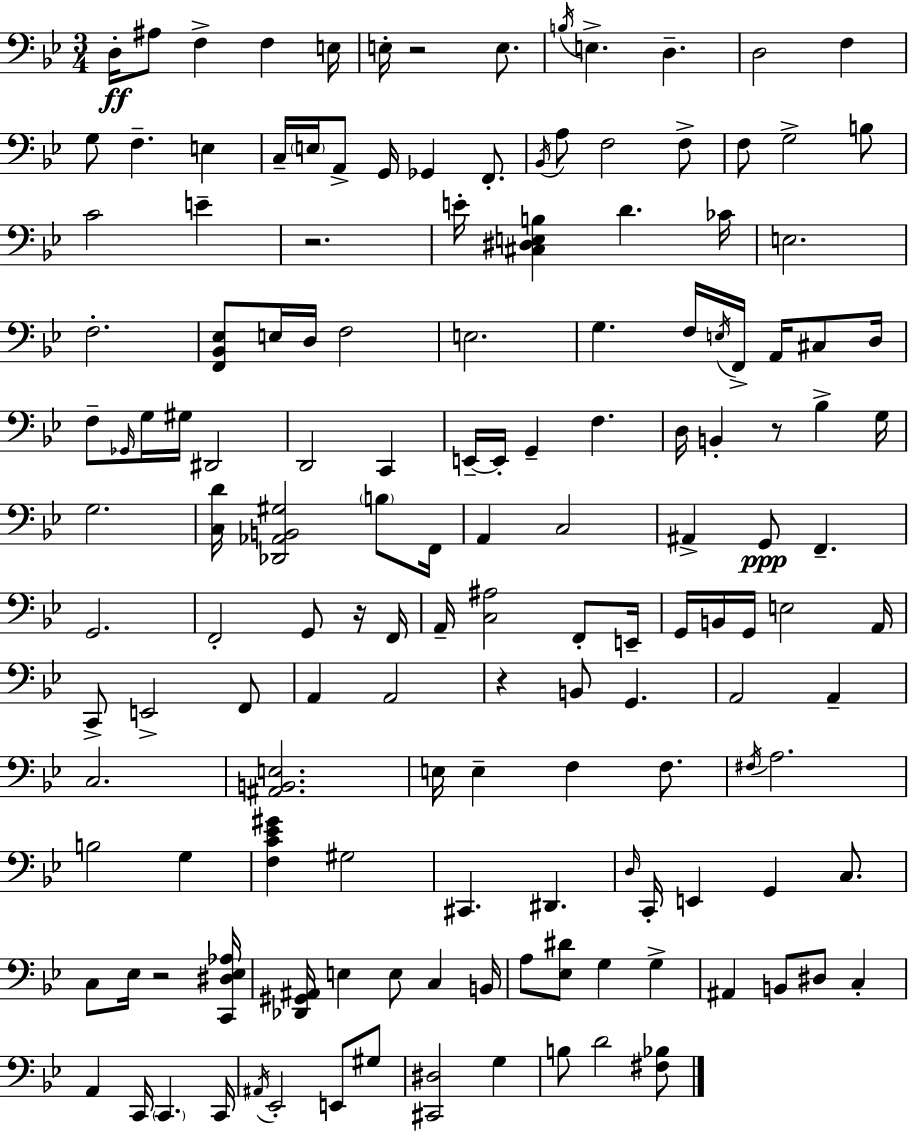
D3/s A#3/e F3/q F3/q E3/s E3/s R/h E3/e. {B3/s} E3/q. D3/q. D3/h F3/q G3/e F3/q. E3/q C3/s E3/s A2/e G2/s Gb2/q F2/e. {Bb2/s} A3/e F3/h F3/e F3/e G3/h B3/e C4/h E4/q R/h. E4/s [C#3,D#3,E3,B3]/q D4/q. Cb4/s E3/h. F3/h. [F2,Bb2,Eb3]/e E3/s D3/s F3/h E3/h. G3/q. F3/s {E3/s} F2/s A2/s C#3/e D3/s F3/e {Gb2/s} G3/s G#3/s D#2/h D2/h C2/q E2/s E2/s G2/q F3/q. D3/s B2/q R/e Bb3/q G3/s G3/h. [C3,D4]/s [Db2,Ab2,B2,G#3]/h B3/e F2/s A2/q C3/h A#2/q G2/e F2/q. G2/h. F2/h G2/e R/s F2/s A2/s [C3,A#3]/h F2/e E2/s G2/s B2/s G2/s E3/h A2/s C2/e E2/h F2/e A2/q A2/h R/q B2/e G2/q. A2/h A2/q C3/h. [A#2,B2,E3]/h. E3/s E3/q F3/q F3/e. {F#3/s} A3/h. B3/h G3/q [F3,C4,Eb4,G#4]/q G#3/h C#2/q. D#2/q. {D3/s} C2/s E2/q G2/q C3/e. C3/e Eb3/s R/h [C2,D#3,Eb3,Ab3]/s [Db2,G#2,A#2]/s E3/q E3/e C3/q B2/s A3/e [Eb3,D#4]/e G3/q G3/q A#2/q B2/e D#3/e C3/q A2/q C2/s C2/q. C2/s {A#2/s} Eb2/h E2/e G#3/e [C#2,D#3]/h G3/q B3/e D4/h [F#3,Bb3]/e